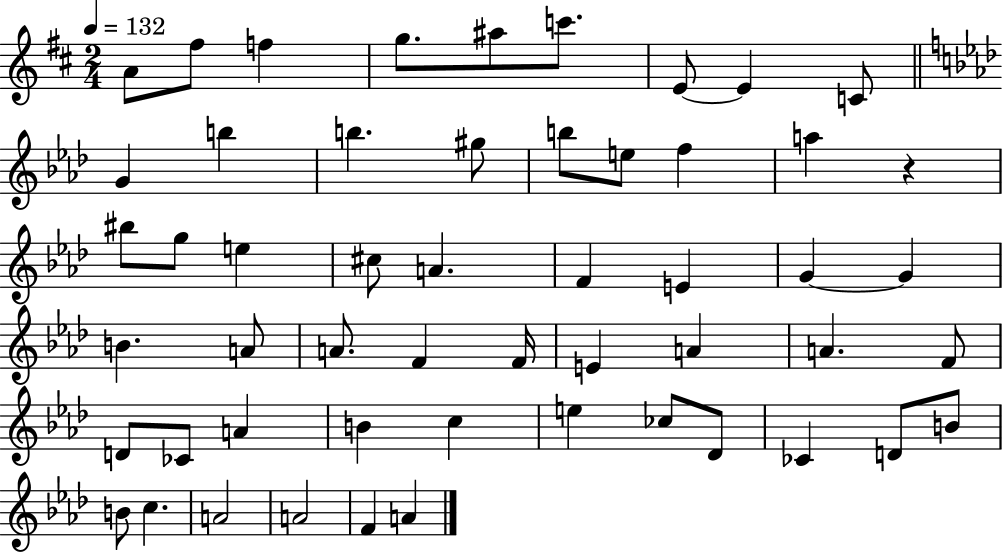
A4/e F#5/e F5/q G5/e. A#5/e C6/e. E4/e E4/q C4/e G4/q B5/q B5/q. G#5/e B5/e E5/e F5/q A5/q R/q B#5/e G5/e E5/q C#5/e A4/q. F4/q E4/q G4/q G4/q B4/q. A4/e A4/e. F4/q F4/s E4/q A4/q A4/q. F4/e D4/e Cb4/e A4/q B4/q C5/q E5/q Cb5/e Db4/e Cb4/q D4/e B4/e B4/e C5/q. A4/h A4/h F4/q A4/q